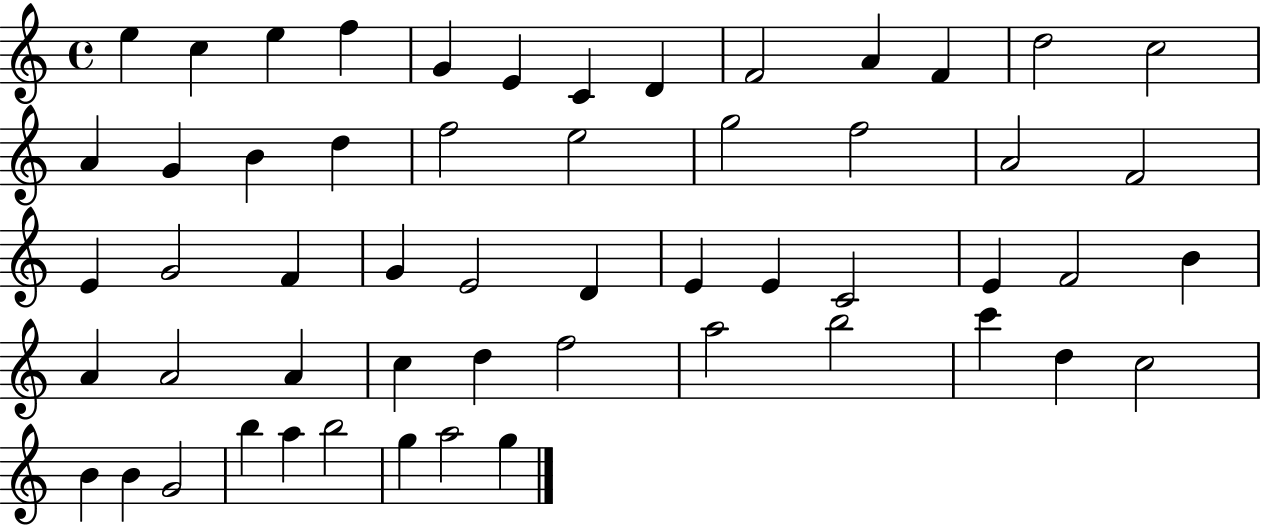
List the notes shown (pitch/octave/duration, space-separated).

E5/q C5/q E5/q F5/q G4/q E4/q C4/q D4/q F4/h A4/q F4/q D5/h C5/h A4/q G4/q B4/q D5/q F5/h E5/h G5/h F5/h A4/h F4/h E4/q G4/h F4/q G4/q E4/h D4/q E4/q E4/q C4/h E4/q F4/h B4/q A4/q A4/h A4/q C5/q D5/q F5/h A5/h B5/h C6/q D5/q C5/h B4/q B4/q G4/h B5/q A5/q B5/h G5/q A5/h G5/q